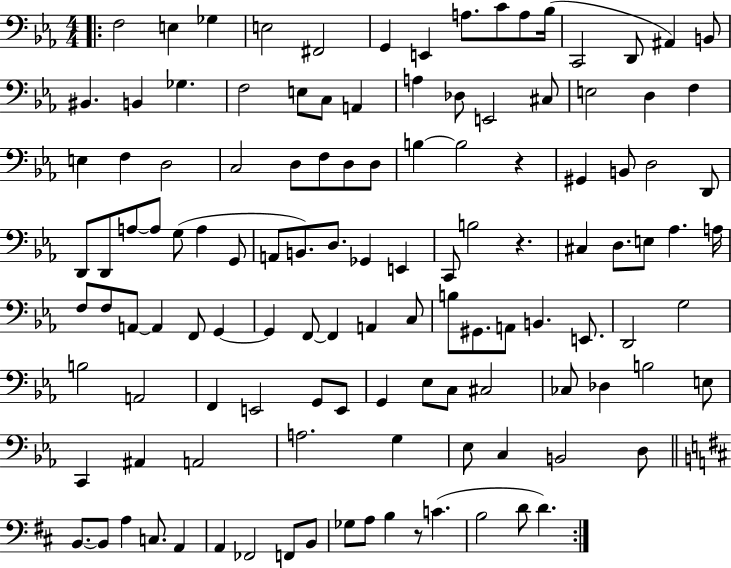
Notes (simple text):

F3/h E3/q Gb3/q E3/h F#2/h G2/q E2/q A3/e. C4/e A3/e Bb3/s C2/h D2/e A#2/q B2/e B#2/q. B2/q Gb3/q. F3/h E3/e C3/e A2/q A3/q Db3/e E2/h C#3/e E3/h D3/q F3/q E3/q F3/q D3/h C3/h D3/e F3/e D3/e D3/e B3/q B3/h R/q G#2/q B2/e D3/h D2/e D2/e D2/e A3/e A3/e G3/e A3/q G2/e A2/e B2/e. D3/e. Gb2/q E2/q C2/e B3/h R/q. C#3/q D3/e. E3/e Ab3/q. A3/s F3/e F3/e A2/e A2/q F2/e G2/q G2/q F2/e F2/q A2/q C3/e B3/e G#2/e. A2/e B2/q. E2/e. D2/h G3/h B3/h A2/h F2/q E2/h G2/e E2/e G2/q Eb3/e C3/e C#3/h Cb3/e Db3/q B3/h E3/e C2/q A#2/q A2/h A3/h. G3/q Eb3/e C3/q B2/h D3/e B2/e. B2/e A3/q C3/e. A2/q A2/q Fb2/h F2/e B2/e Gb3/e A3/e B3/q R/e C4/q. B3/h D4/e D4/q.